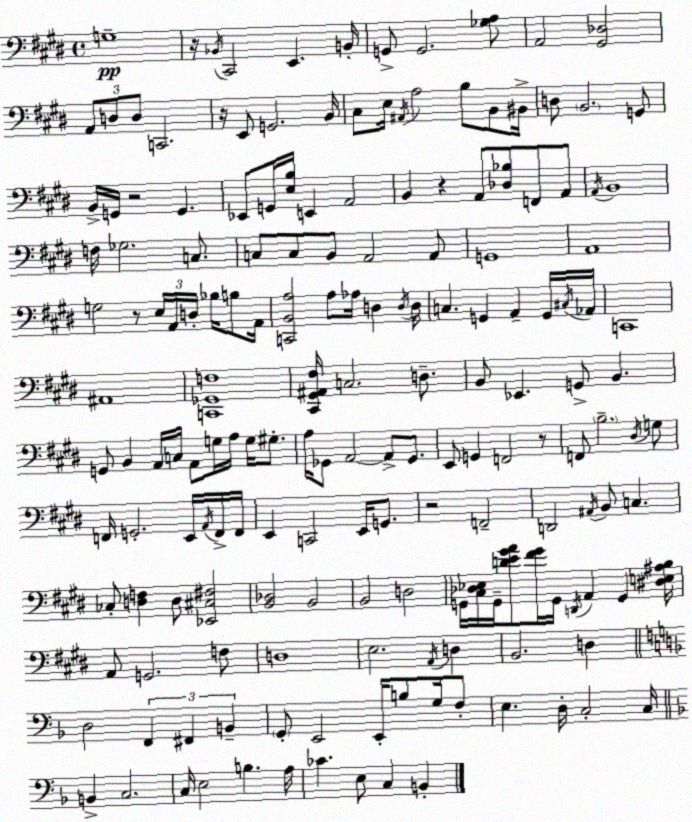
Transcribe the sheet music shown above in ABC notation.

X:1
T:
M:C
L:1/8
K:E clef=bass
!pp!!tenuto!=G,8 | z/2 {/_B,,/2} C,,4 E,,3 .=B,,/2 | !accent!=G,, =G,,6 [_G,A,] | A,,4 [G,,_D,]4 |
(3A,, =D, =D, =C,,6 | z/2 E,, =G,,6 B,,/2 | C, E,/2 {/^A,,/2} =A,4 B, B,, !accent!^B,,/2 | =D, B,,6 =G,, |
!accent!B,,/2 =G,,/2 z4 =G,,3 | _E,, =G,,/2 [=E,B,]/2 =E,,2 A,,4 | B,,2 z2 A,, [_D,_B,] =F,, A,, | {/A,,/2} B,,8 |
=F,/2 _G,6 =C,3/2 | =C, =C, B,, A,,4 A,, | =G,,8 | A,,8 |
=G,4 z (3E,/2 A,,/2 .=D,/2 _B,/2 =B, A,,/2 | [=C,,B,,A,]4 A, _A,/2 =D,2 {/=D,/2} =D,/2 | =C,3 =G,,2 !tenuto!A,,2 =G,,/2 {/^C,/2} _A,,/2 | =C,,8 |
^A,,8 | [=C,,_G,,=F,]8 | [C,,G,,^A,,F,]/2 =C,6 !tenuto!=D,3/2 | B,, _E,,3 !accent!=G,, B,,3 |
=G,, B,,2 A,,/2 =C,/2 A,, =G,/2 A,/2 =G,/2 .^G,3/2 | A,/2 _G,, A,,4- !accent!A,, _G,,3/2 | E,, =G,,2 =F,,4 z | =F,, !tenuto!B,6 {/D,/2} =G, |
=F,,/2 .=G,,6 E,,/2 {/A,,/2} !accent!=F,,/2 =F,,/2 | E,,2 =C,,4 E,,/2 =G,,3/2 | z4 !tenuto!=F,,4 | =D,,4 {/^A,,/2} B,, =C,3 |
._C, [=D,=F,]2 =D, [_E,,^C,^F,]4 | [B,,_D,]4 B,,4 | B,,4 =D,4 | =G,,/2 [C,_D,_E,]/2 !tenuto!=G,,/2 [=D=E^GA] [F^G]/2 =G,,/2 {/=D,,/2} A,,2 =G,,2 [^D,=E,^A,B,]/2 |
A,, =G,,6 =F, | =D,8 | E,6 {/A,,/2} =D,2 | B,,6 =D,2 ||
K:F clef=bass
D,4 (3F,,2 ^F,,2 !tenuto!=B,,2 | .G,, E,,4 .E,,/2 =B, G,/2 .F, | E,3 .D,/2 .C,4 C,/2 ||
K:F clef=bass
!accent!=B,,2 C,6 | C,/2 E,4 =B,3 A,/2 | _C3 E, =C,2 .=B,,2 |]